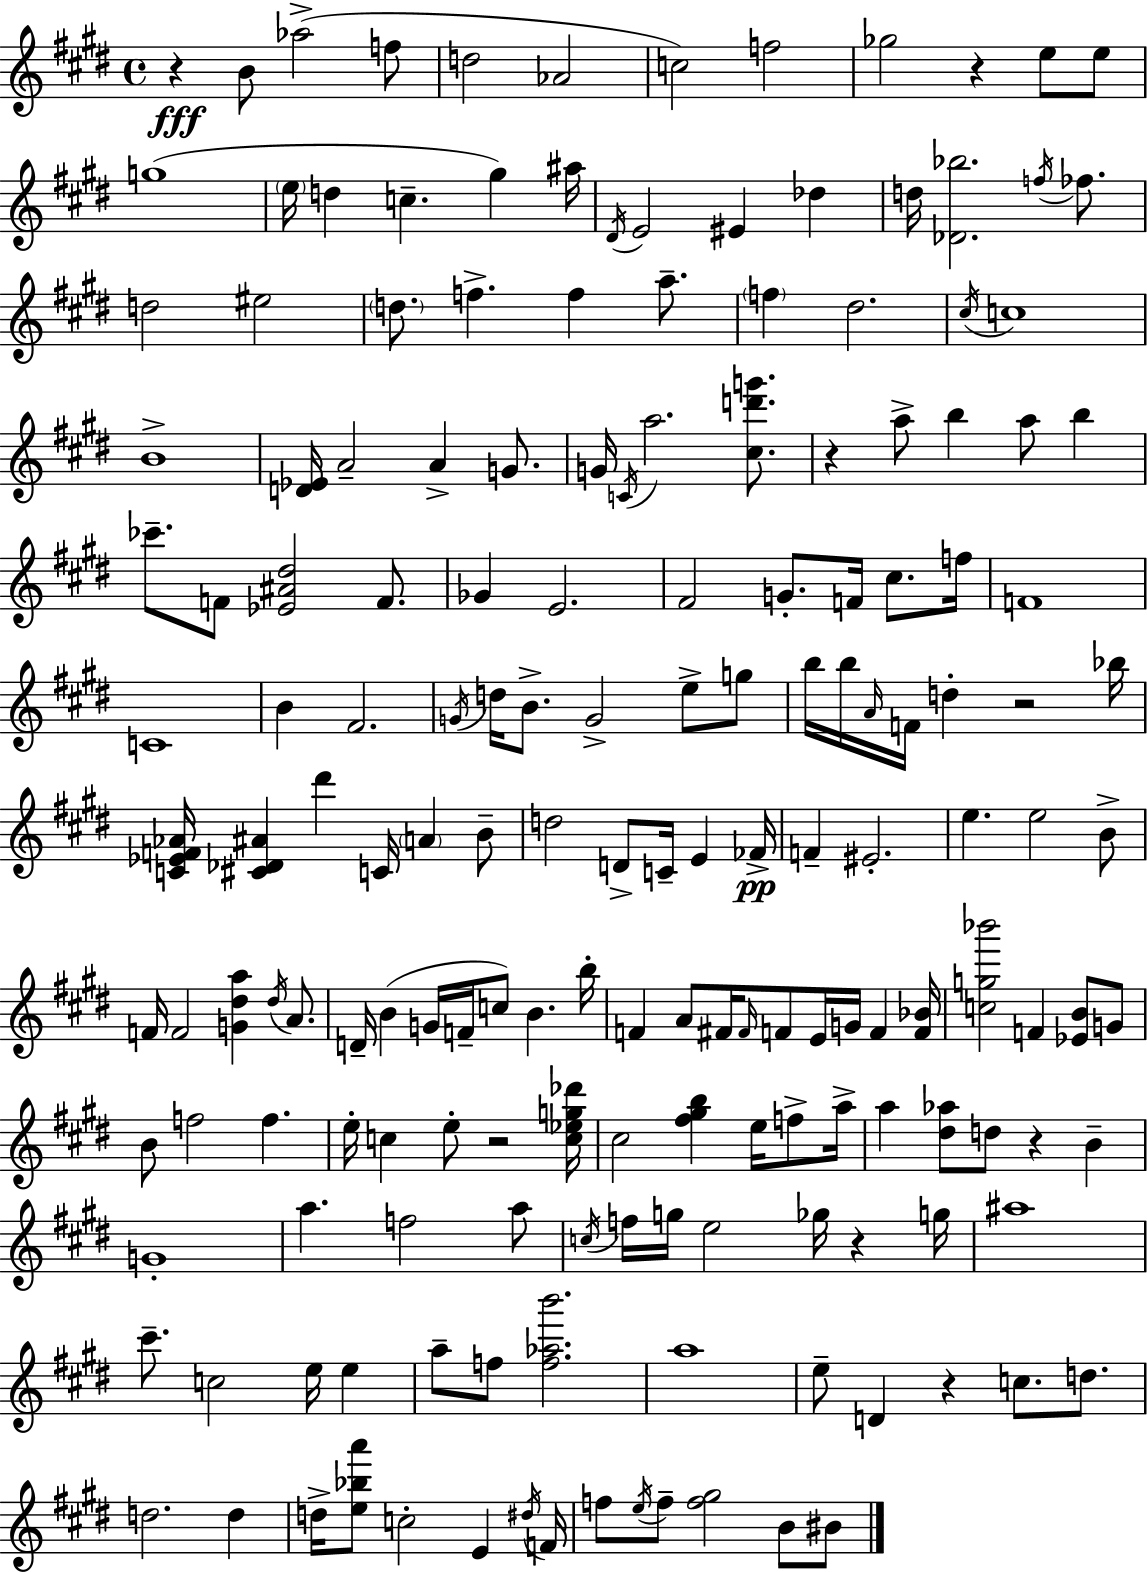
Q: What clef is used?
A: treble